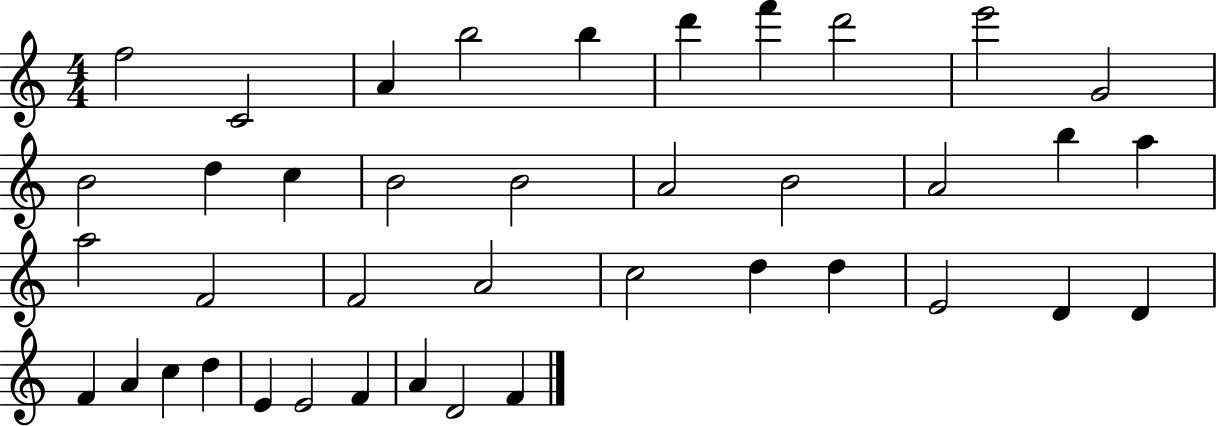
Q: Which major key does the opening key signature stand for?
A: C major